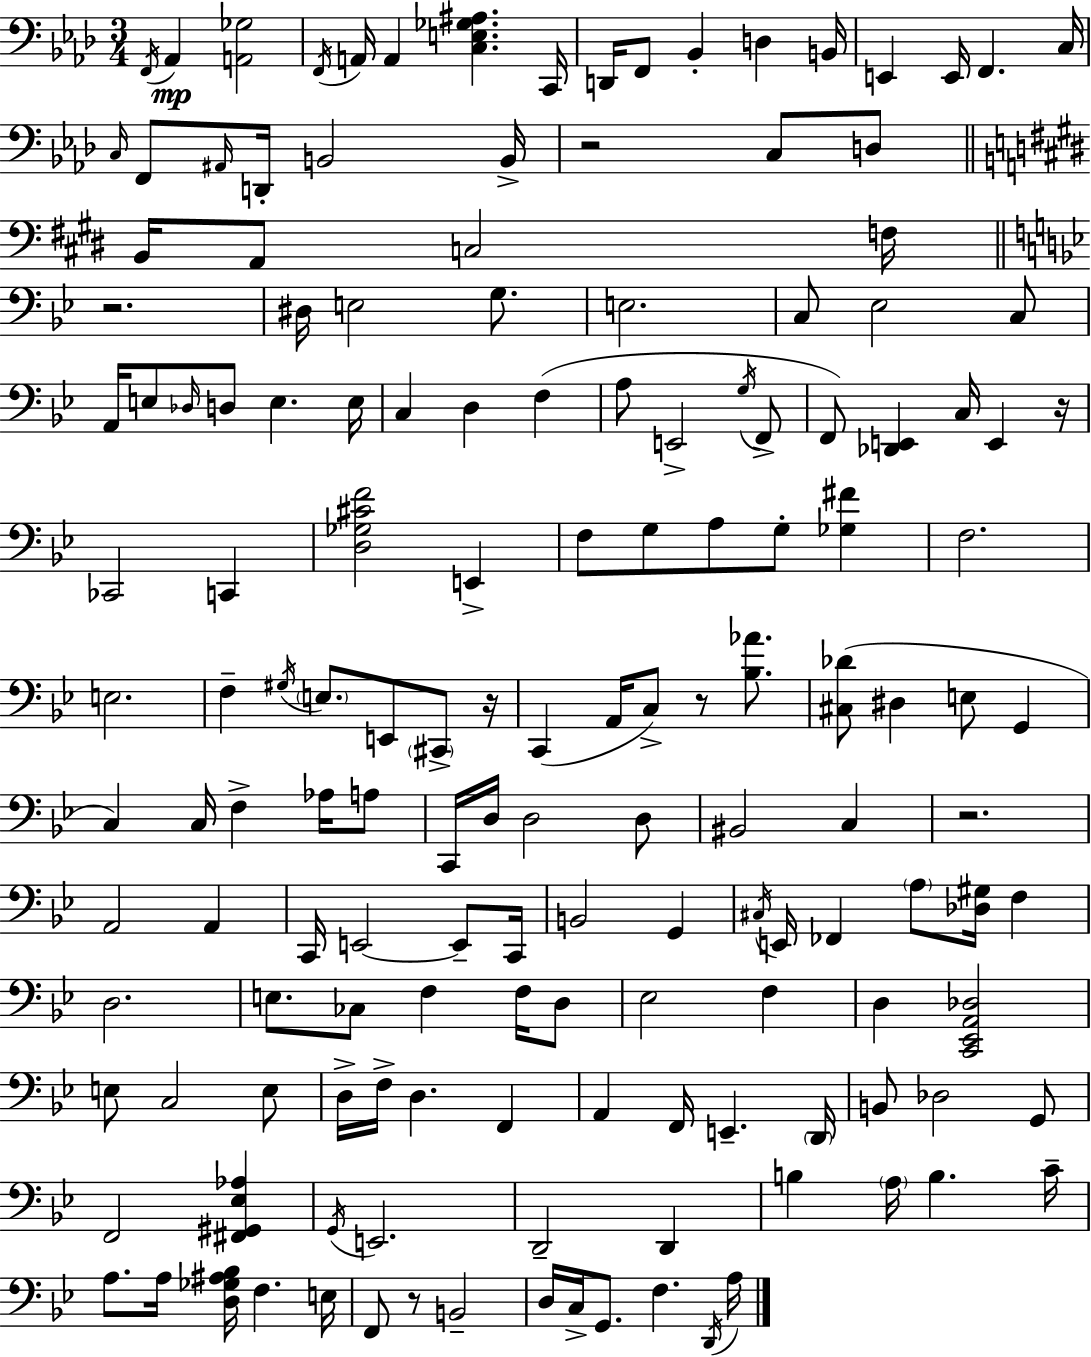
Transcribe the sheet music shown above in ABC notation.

X:1
T:
M:3/4
L:1/8
K:Fm clef=bass
{/F,,/2} !mp!A,,2 [=A,,_G,]4 | {/F,,/2} =A,,/2 =A,,2 [C,=E,_G,^A,]3 C,,/2 | =D,,/2 F,, .B,,2 =D,2 =B,,/2 | =E,,2 =E,,/2 F,,3 C,/2 |
{C,/2} F,, {^A,,/2} .=D,,/2 =B,,4 !accent!=B,,/2 | z4 C, =D, ||
K:E clef=bass
B,,/2 A,, =C,4 =F,/2 ||
K:Bb clef=bass
z6 | ^D,/2 =E,4 G,3/2 | =E,6 | C, E,4 C, |
A,,/2 =E, {_D,/2} =D, =E,3 =E,/2 | C,2 D,2 (F,2 | A, !accent!=E,,4 {/G,/2} !accent!F,, | F,,) [_D,,=E,,]2 C,/2 =E,,2 z/2 |
_C,,4 =C,,2 | [D,_G,^CF]4 !accent!=E,,2 | F, G, A, .G, [_G,^F]2 | F,6 |
=E,6 | !tenuto!F,2 {/^G,/2} =E,3/2 =E,, !accent!^C,, z/2 | (C,,2 A,,/2 !accent!C,) z [B,_A]3/2 | ([^C,_D] ^D,2 =E, G,,2 |
C,2) C,/2 !accent!F,2 _A,/2 =A, | C,,/2 D,/2 D,4 D, | ^B,,4 C,2 | z6 |
A,,4 A,,2 | C,,/2 =E,,4- !tenuto!=E,, C,,/2 | =B,,4 G,,2 | {/^C,/2} =E,,/2 _F,,2 A, [_D,^G,]/2 =F,2 |
D,6 | =E,3/2 _C, F,2 F,/2 D, | E,4 F,2 | D,2 [C,,E,,A,,_D,]4 |
=E, C,4 =E, | !accent!D,/2 !accent!F,/2 D,3 F,,2 | A,,2 F,,/2 !tenuto!=E,,3 D,,/2 | =B,, _D,4 G,, |
F,,4 [^F,,^G,,E,_A,]2 | {/G,,/2} =E,,6 | !tenuto!D,,4 D,,2 | =B,2 A,/2 =B,3 !tenuto!C/2 |
A,3/2 A,/2 [D,_G,^A,B,]/2 F,3 =E,/2 | F,, z !tenuto!=B,,4 | D,/2 !accent!C,/2 G,,3/2 F,3 {/D,,/2} A,/2 |]